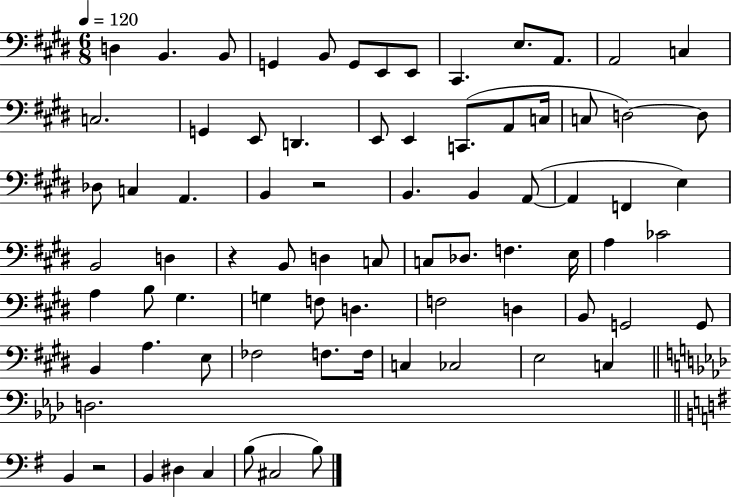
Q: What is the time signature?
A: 6/8